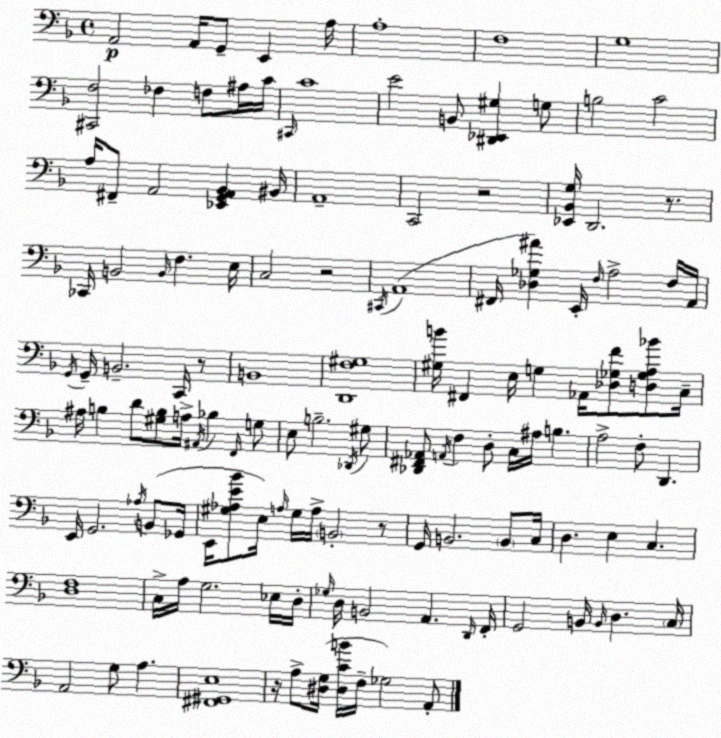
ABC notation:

X:1
T:
M:C
L:1/8
K:F clef=bass
!p!A,,4 A,,/2 !tenuto!G,, E,,2 A,/2 | .A,8 | F,8 | G,8 |
[^C,,F,]4 _F,2 =F, ^A,/2 =C/2 | {^C,,/2} =C8 | E4 =B,, [^D,,_E,,^G,]2 =G, | =B,4 C4 |
A,/2 !tenuto!^F,, A,,4 [_E,,G,,A,,B,,]2 ^B,,/2 | !tenuto!A,,8 | C,,4 z4 | [_E,,B,,G,]/2 D,,6 z3/2 |
_C,,/2 =B,,4 {=B,,/2} F,3 E,/2 | C,4 z4 | {/^C,,/2} (A,,8 | ^F,,/2 [_D,_G,^A]2) .E,,/2 {=F,/2} !accent!=A,4 =F,/2 =A,,/2 |
{/G,,/2} !tenuto!G,,/2 !tenuto!=B,,6 C,,/2 z | =B,,8 | [D,,F,^G,]8 | [^G,=B]/2 ^F,,2 E,/2 =G,2 _A,,/2 [_D,_G,=F] [=D,_G,=A,_B] !tenuto!C,/2 |
^A,/2 =B,2 D [^G,=B,] !accent!=A,/2 {/^A,,/2} _B,2 {F,,/2} =G, | E, !tenuto!=B,6 {/_D,,/2} ^G, | [_D,,^F,,_A,,] {/=A,,/2} =F,2 .=D, C,/2 ^A,/2 =B,3 | !accent!A,4 .F, D,,3 |
E,,/2 G,,6 {/_A,/2} (=B,, _G,,/2 | E,,/2 [^G,_A,EB] E,/2) {=A,/2} ^G,/2 !accent!=A,/2 .=B,,4 z | G,,/2 =B,,6 =B,, C,/2 | D,3 E,2 C,3 |
[D,F,]8 | !accent!C,/2 A,/2 G,6 _E,/2 .D,/2 | {_G,/2} D,/2 =B,,4 A,,3 {D,,/2} .F,,/2 | G,,4 =B,,/2 {=B,,/2} D,3 C,/2 |
A,,4 G, A,3 | [^F,,^G,,E,]8 | z/2 !accent!A, ([^D,G,]/2 [^D,C=B]/2 !tenuto!F,/2 _G,4) .A,, |]